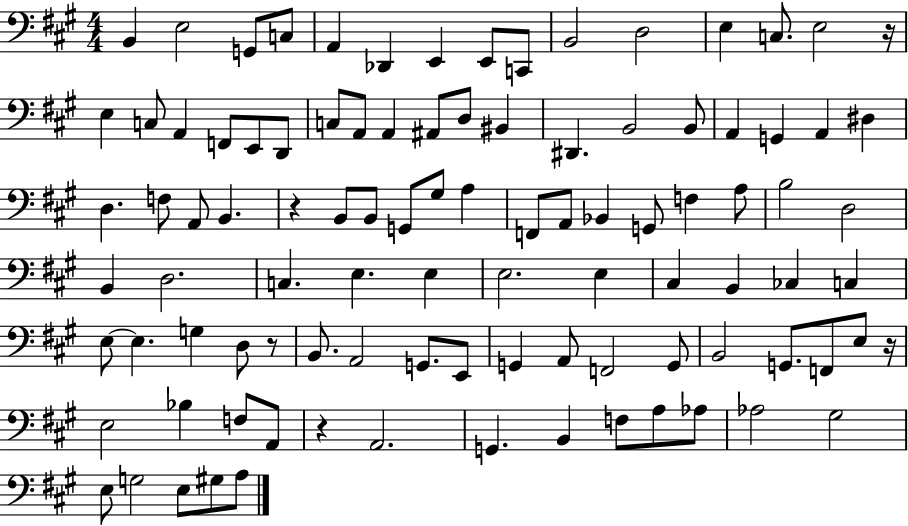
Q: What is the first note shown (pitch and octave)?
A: B2